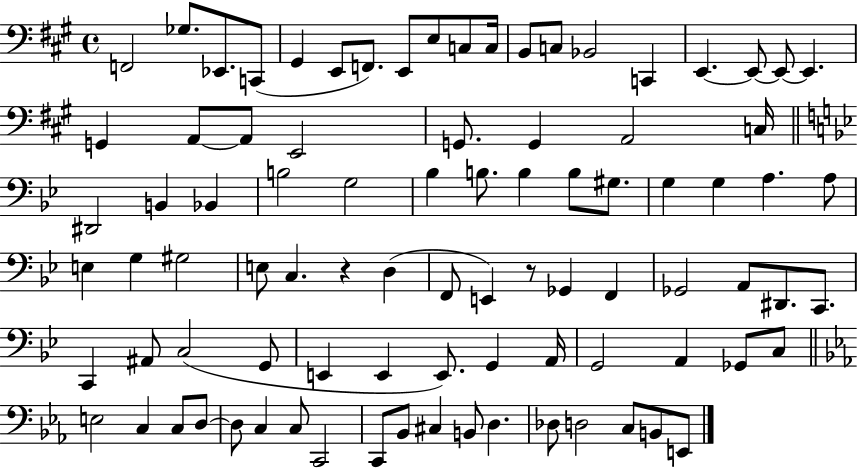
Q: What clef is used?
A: bass